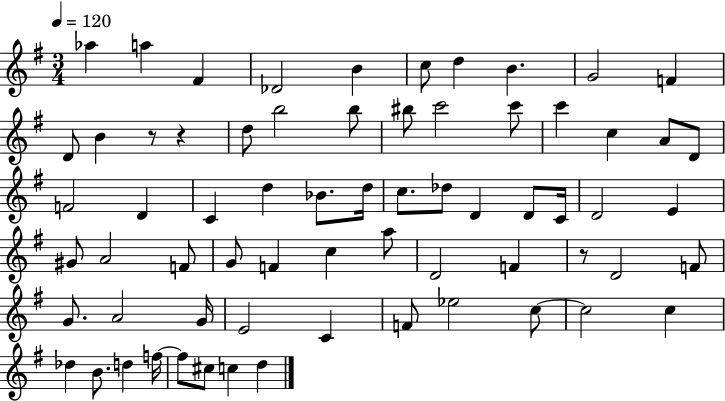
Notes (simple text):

Ab5/q A5/q F#4/q Db4/h B4/q C5/e D5/q B4/q. G4/h F4/q D4/e B4/q R/e R/q D5/e B5/h B5/e B#5/e C6/h C6/e C6/q C5/q A4/e D4/e F4/h D4/q C4/q D5/q Bb4/e. D5/s C5/e. Db5/e D4/q D4/e C4/s D4/h E4/q G#4/e A4/h F4/e G4/e F4/q C5/q A5/e D4/h F4/q R/e D4/h F4/e G4/e. A4/h G4/s E4/h C4/q F4/e Eb5/h C5/e C5/h C5/q Db5/q B4/e. D5/q F5/s F5/e C#5/e C5/q D5/q